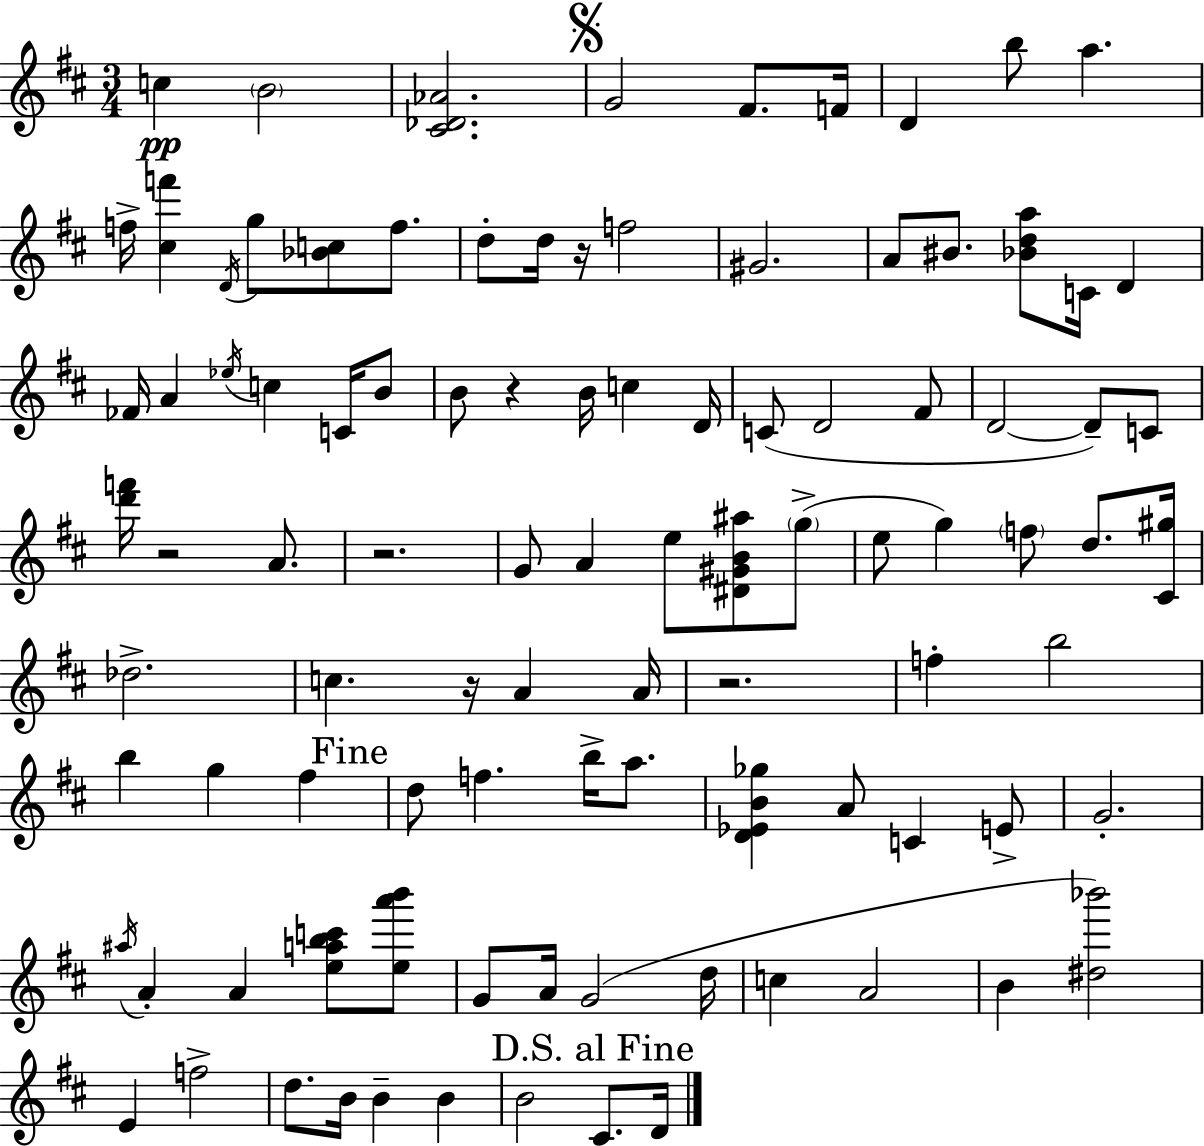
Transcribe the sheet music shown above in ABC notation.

X:1
T:
M:3/4
L:1/8
K:D
!pp!=c2 B4 | [C_D_A]6 !segno!| G4 F3/2 =F/2 | D2 b a3 |
!accent!=f/2 [c=f']2 {/D/2} g [_B=c] =f3/2 | .d d/2 z/2 =f4 | ^G6 | A ^B3/2 [_Bda] =C/2 D2 |
_F/2 A2 {/_e/2} =c2 =C/2 B | B z2 B/2 =c2 D/2 | (=C D4 F | D4- !tenuto!D) =C |
[d'=f']/2 z4 A3/2 | z6 | G A2 e [^D^GB^a] (!accent!=g | e g2) =f d3/2 [C^g]/2 |
!accent!_d6 | =c3 z/2 A2 A/2 | z6 | .=f2 b4 |
b2 g2 f2 "^Fine"| d =f3 !accent!b/2 a3/2 | [D_EB_g]2 A =C2 !accent!=E | .G6 |
{/^a/2} .=A2 =A2 [e=ab=c'] [e=a'b'] | G A/2 (G4 d/2 | =c2 A4 | B2 [^d_b']4) |
E2 !accent!=f4 | d3/2 B/2 !tenuto!B2 B2 | B4 C3/2 D/2 "^D.S. al Fine"|]